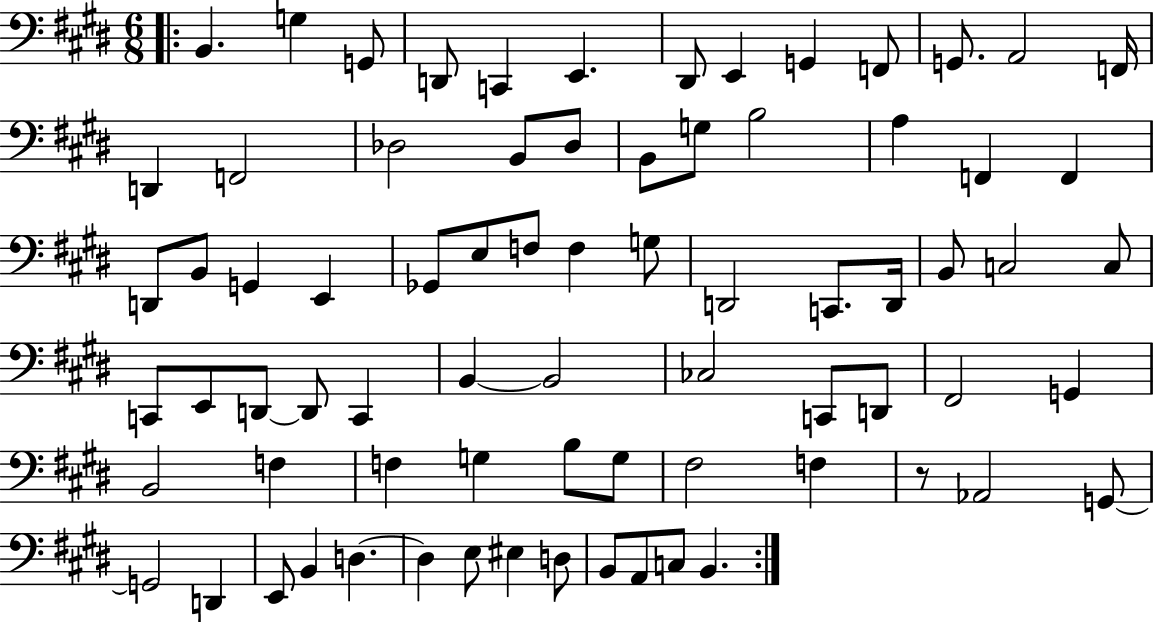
X:1
T:
M:6/8
L:1/8
K:E clef=bass
|: B,,3 =G,2 =G,, | =D,, =C,,2 E,,3 | D,, E,,2 =G,,2 =F,, | =G,,3/2 A,,4 =F,,/2 |
=D,,2 =F,,4 | _D,4 B,, _D, | B,, =G, B,4 | A,2 =F,,2 =F,,2 |
=D,, B,, =G,,2 E,,2 | _G,, E, =F, =F,2 =G, | =D,,4 =C,,3/2 =D,,/2 | B,, =C,4 =C, |
=C,, E,, =D,,- =D,, =C,,2 | B,,2- B,,4 | _C,4 =C,, =D,, | F,,4 =G,,2 |
B,,4 =F,2 | =F,2 =G,2 B, =G, | F,4 =F,2 | z _A,,4 =G,,- |
=G,,4 =D,,2 | E,, B,,2 =D,3- | =D,2 E, ^E,2 =D, | B,, A,, =C, B,,3 :|